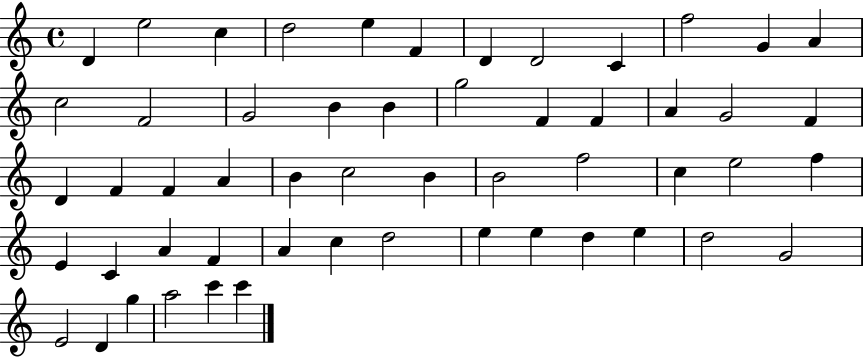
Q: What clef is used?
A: treble